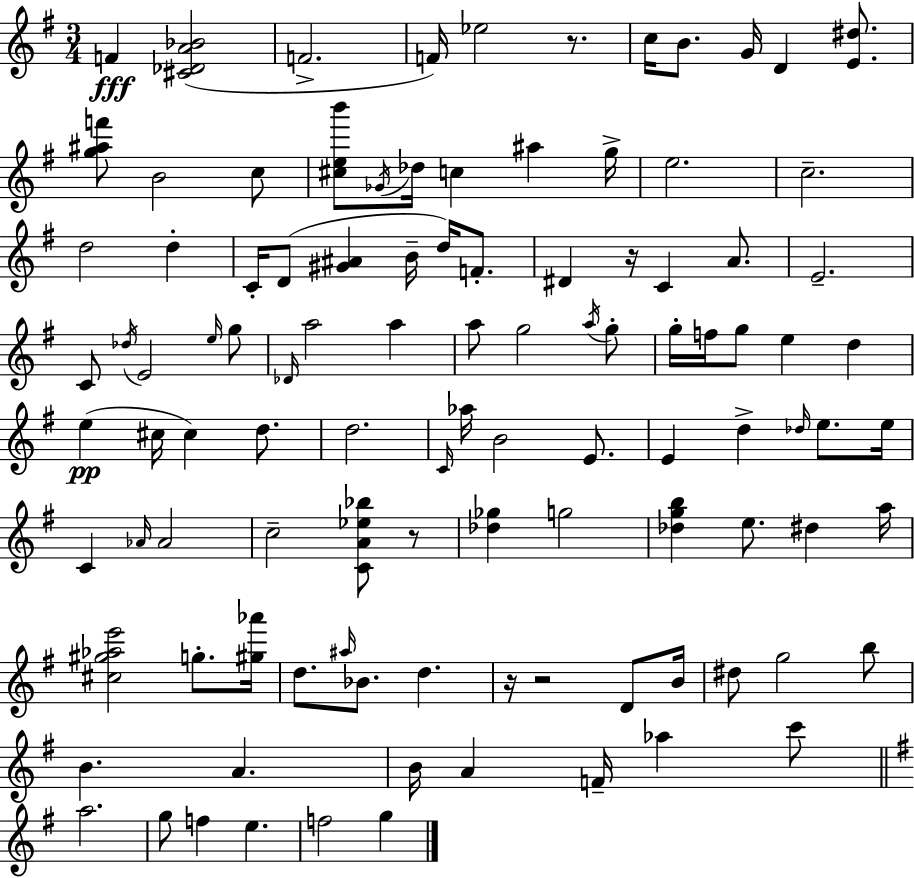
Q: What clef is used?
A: treble